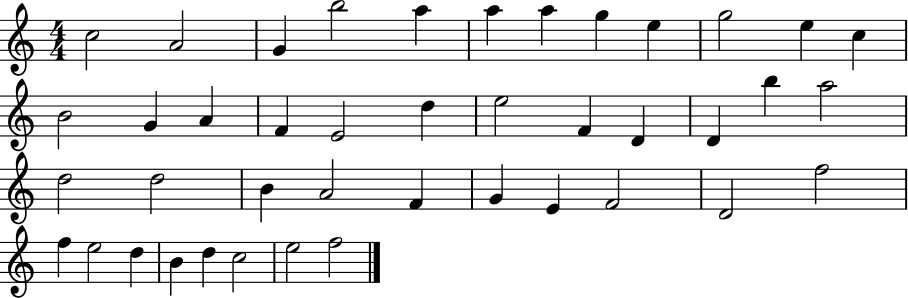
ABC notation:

X:1
T:
M:4/4
L:1/8
K:C
c4 A4 | G2 b4 a2 | a2 a2 g2 e2 | g4 e2 c2 |
B4 G2 A2 | F2 E4 d2 | e4 F2 D2 | D2 b2 a4 |
d4 d4 | B2 A4 F2 | G2 E2 F4 | D4 f4 |
f2 e4 d2 | B2 d2 c4 | e4 f4 |]